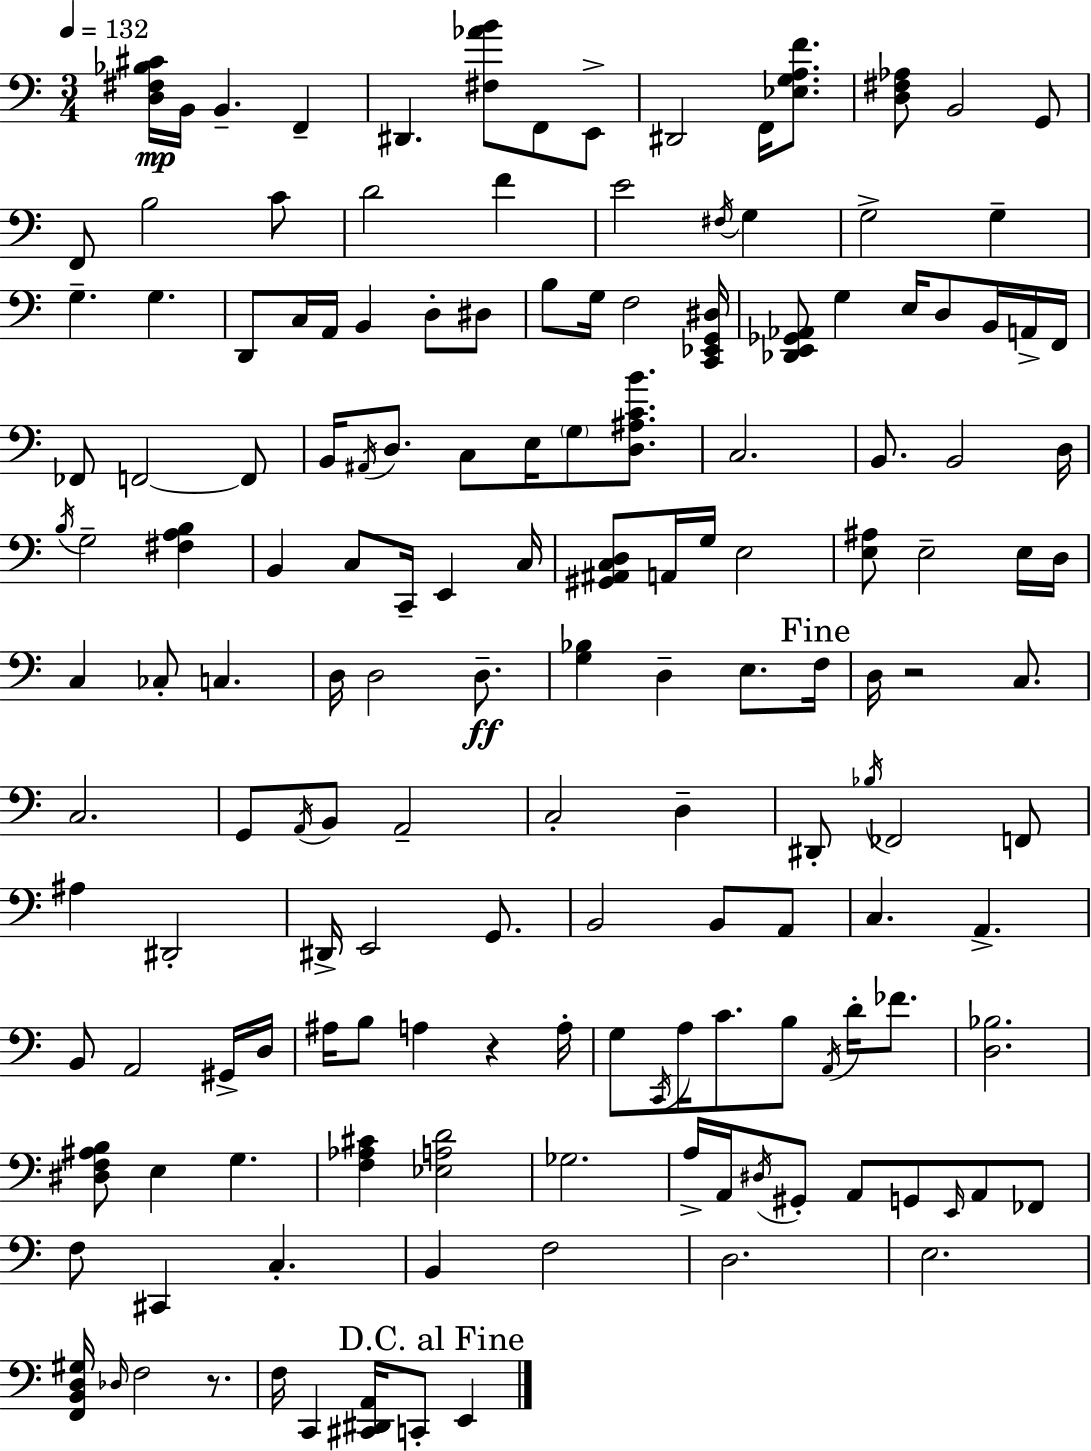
X:1
T:
M:3/4
L:1/8
Q:1/4=132
K:C clef=bass
!mp![D,^F,_B,^C]/2 =B,,/2 !tenuto!=B,,3 !tenuto!=F,,2 | ^D,,3 [^F,_AB] =F,, !accent!E,, | ^D,,4 F,,/2 [_E,G,A,F]3/2 | [D,^F,_A,] B,,4 G,, |
F,, B,4 C | D4 F2 | E4 {/^F,/2} G,2 | !accent!G,4 !tenuto!G,2 |
!tenuto!G,3 G,3 | D,, C,/2 A,,/2 B,,2 .D, ^D, | B, G,/2 F,4 [C,,_E,,G,,^D,]/2 | [_D,,E,,_G,,_A,,] =G,2 E,/2 =D, B,,/2 !accent!=A,,/2 F,,/2 |
_F,, =F,,4- =F,, | B,,/2 {/^A,,/2} D,3/2 C, E,/2 G, [D,^A,CB]3/2 | C,6 | B,,3/2 B,,4 D,/2 |
{/B,/2} !tenuto!G,4 [^F,A,B,]2 | B,,2 C, !tenuto!C,,/2 E,,2 C,/2 | [^G,,^A,,C,D,] =A,,/2 =G,/2 E,4 | [E,^A,] !tenuto!E,4 E,/2 D,/2 |
C,2 ._C, =C,3 | D,/2 D,4 !ff!!tenuto!D,3/2 | [G,_B,]2 !tenuto!D,2 E,3/2 F,/2 "^Fine"| D,/2 z4 C,3/2 |
C,6 | G,, {/A,,/2} B,, !tenuto!A,,4 | .C,4 !tenuto!D,2 | .^D,, {/_B,/2} _F,,4 =F,, |
^A,2 .^D,,4 | !accent!^D,,/2 E,,4 G,,3/2 | B,,4 B,, A,, | C,3 !accent!A,,3 |
B,, A,,4 !accent!^G,,/2 D,/2 | ^A,/2 B, =A,2 z2 .=A,/2 | G, {/C,,/2} A,/2 C3/2 B, {/A,,/2} .D/2 _F3/2 | [D,_B,]6 |
[^D,F,^A,B,] E,2 G,3 | [F,_A,^C]2 [_E,=A,D]4 | _G,6 | !accent!A,/2 A,,/2 {/^D,/2} .^G,, A,, =G,, {E,,/2} A,, _F,, |
F, ^C,,2 .=C,3 | B,,2 F,4 | D,6 | E,6 |
[F,,B,,D,^G,]/2 {_D,/2} F,4 z3/2 | F,/2 C,,2 [^C,,^D,,A,,]/2 .=C,, E,,2 "^D.C. al Fine"|]